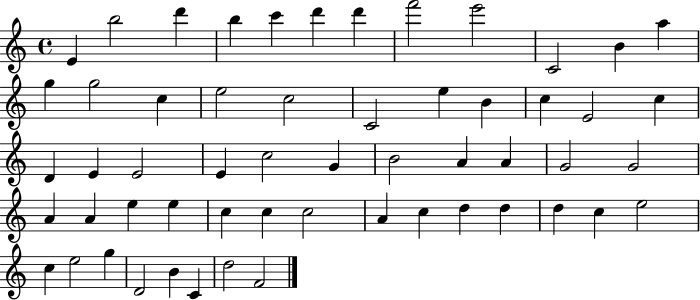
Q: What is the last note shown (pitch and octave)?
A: F4